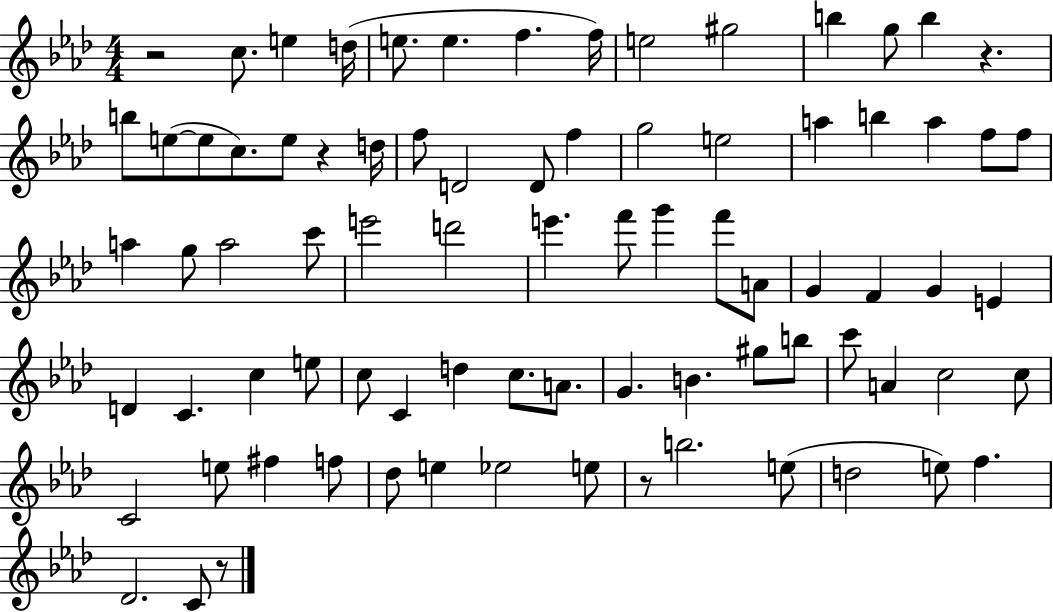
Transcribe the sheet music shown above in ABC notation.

X:1
T:
M:4/4
L:1/8
K:Ab
z4 c3/2 =e2 (=d/2 | =e3/2 =e3 f3 f/2) | =e4 ^g4 | =b2 g =b2 z3 |
=b (=e- =e c3/2) =e z2 =d/2 | f =D4 =D f2 | g4 =e4 | =a2 =b2 =a2 f f |
=a2 g =a4 c' | =e'4 =d'4 | =e'3 f' g'2 f' =A | G2 F2 G2 =E2 |
=D2 C3 c2 =e | c C2 =d2 c3/2 =A3/2 | G3 =B3 ^g =b | c' =A2 c4 c |
C4 =e ^f2 =f | d =e2 _e4 =e | z =b6 (=e | =d4 =e) f3 |
D6 C z |]